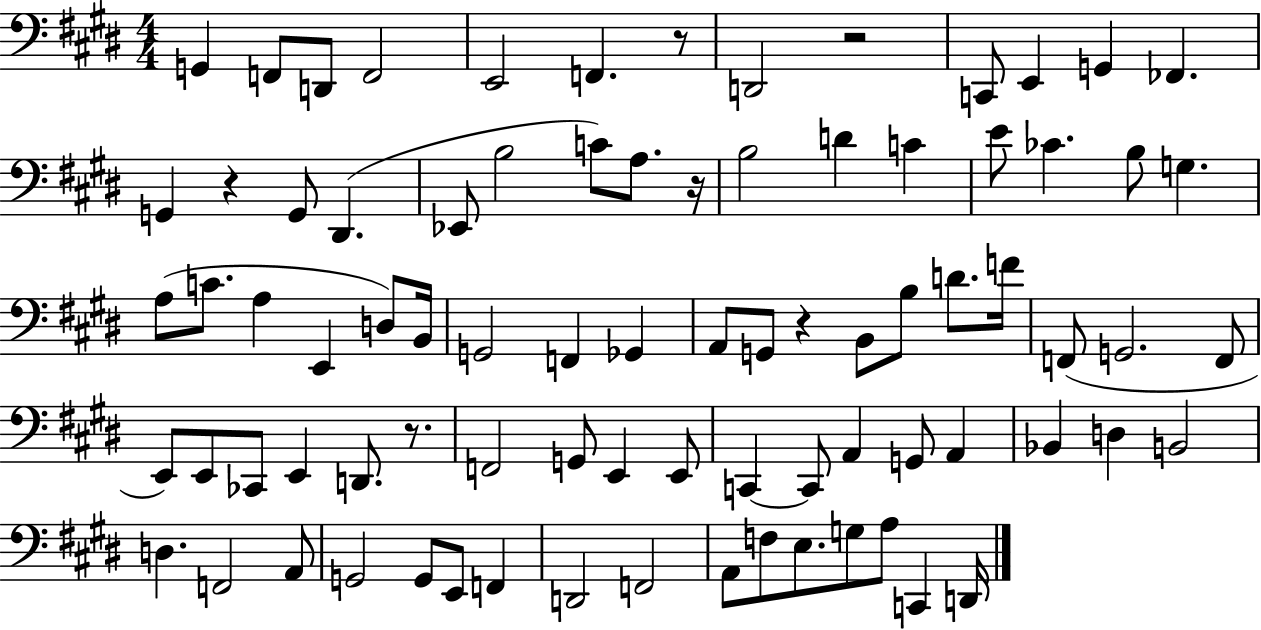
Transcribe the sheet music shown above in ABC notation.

X:1
T:
M:4/4
L:1/8
K:E clef=bass
=G,,2 =F,, =D,, =F,,4 | E,,4 =F,,3 z | =D,,4 z4 | =C,, E,,2 =G,,2 _F,,3 |
=G,,2 z2 =G,, (D,,3 | _E,, B,4 =C) A,3/2 z/2 | B,4 =D2 =C2 | E _C3 B, =G,3 |
(A, =C3/2 A,2 E,,2 =D,) B,,/2 | =G,,4 =F,,2 _G,,2 | A,, =G,, z2 B,, B, =D3/2 =F/2 | (=F,, =G,,6 =F,, |
E,,) E,, _C,, E,,2 =D,,3/2 z3/2 | =F,,4 =G,, E,,2 E,, | =C,,2- =C,, A,,2 =G,, A,,2 | _B,,2 =D,2 =B,,4 |
=D,3 =F,,4 A,, | =G,,4 =G,, E,, =F,,2 | =D,,4 =F,,4 | A,, =F, E,3/2 =G, A, =C,,2 =D,,/2 |]